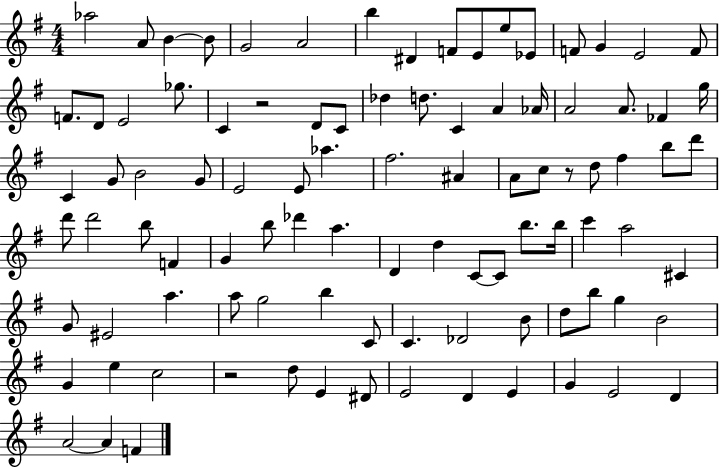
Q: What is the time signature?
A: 4/4